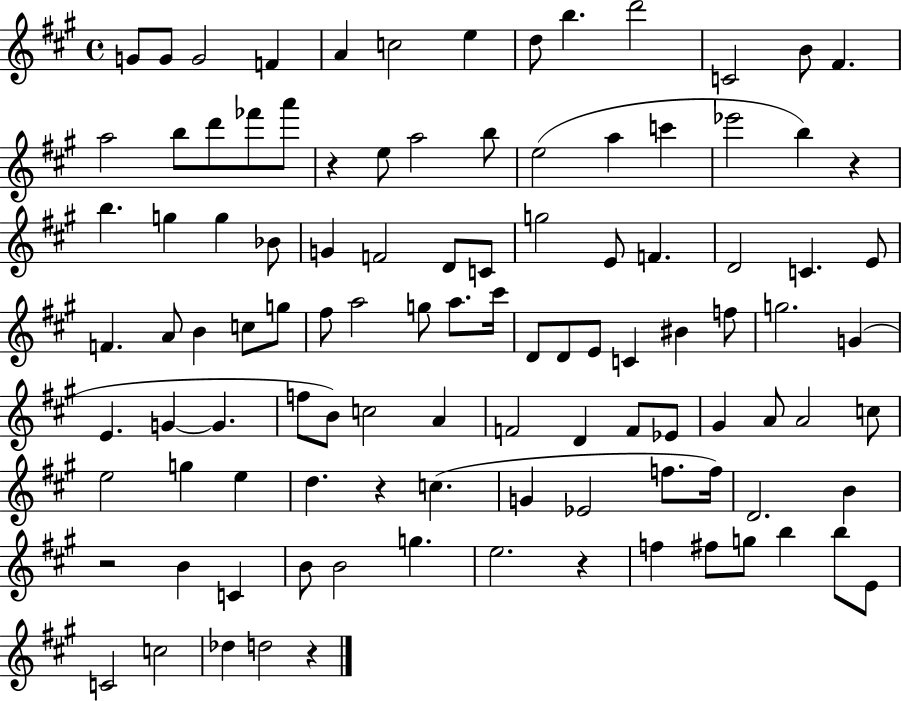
{
  \clef treble
  \time 4/4
  \defaultTimeSignature
  \key a \major
  g'8 g'8 g'2 f'4 | a'4 c''2 e''4 | d''8 b''4. d'''2 | c'2 b'8 fis'4. | \break a''2 b''8 d'''8 fes'''8 a'''8 | r4 e''8 a''2 b''8 | e''2( a''4 c'''4 | ees'''2 b''4) r4 | \break b''4. g''4 g''4 bes'8 | g'4 f'2 d'8 c'8 | g''2 e'8 f'4. | d'2 c'4. e'8 | \break f'4. a'8 b'4 c''8 g''8 | fis''8 a''2 g''8 a''8. cis'''16 | d'8 d'8 e'8 c'4 bis'4 f''8 | g''2. g'4( | \break e'4. g'4~ g'4. | f''8 b'8) c''2 a'4 | f'2 d'4 f'8 ees'8 | gis'4 a'8 a'2 c''8 | \break e''2 g''4 e''4 | d''4. r4 c''4.( | g'4 ees'2 f''8. f''16) | d'2. b'4 | \break r2 b'4 c'4 | b'8 b'2 g''4. | e''2. r4 | f''4 fis''8 g''8 b''4 b''8 e'8 | \break c'2 c''2 | des''4 d''2 r4 | \bar "|."
}